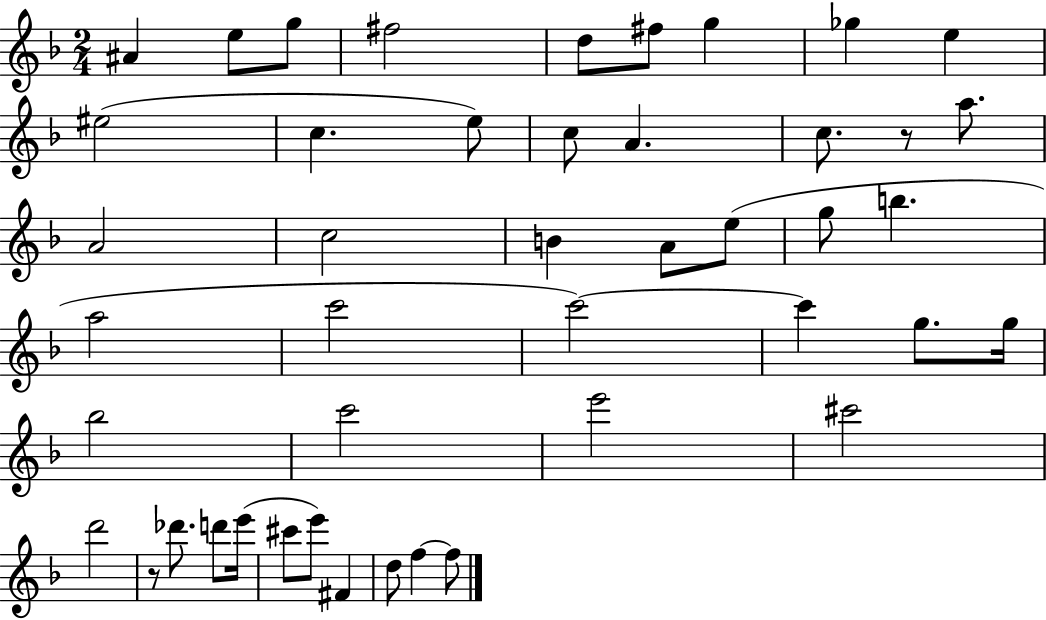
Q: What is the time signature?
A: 2/4